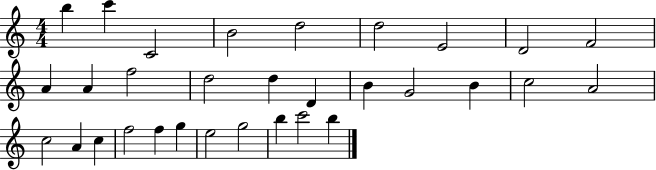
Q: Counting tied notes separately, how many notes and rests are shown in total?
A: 31